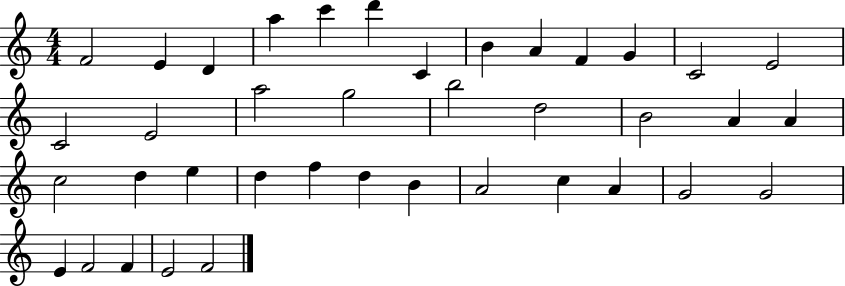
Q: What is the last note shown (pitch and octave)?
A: F4